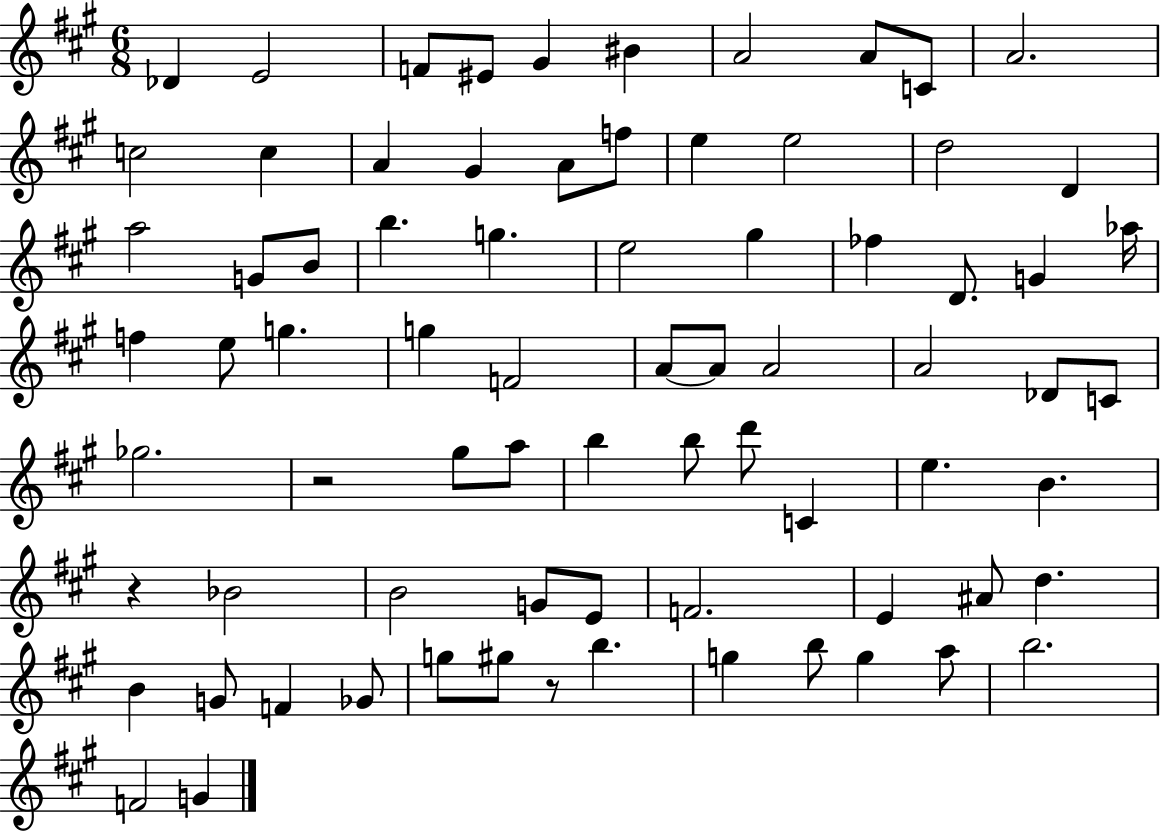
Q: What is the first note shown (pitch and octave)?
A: Db4